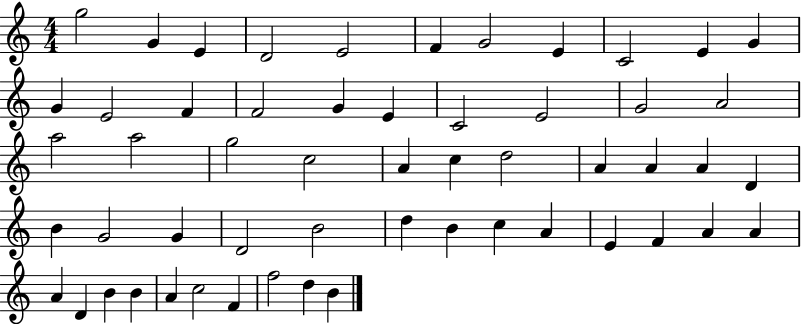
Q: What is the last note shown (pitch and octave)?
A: B4